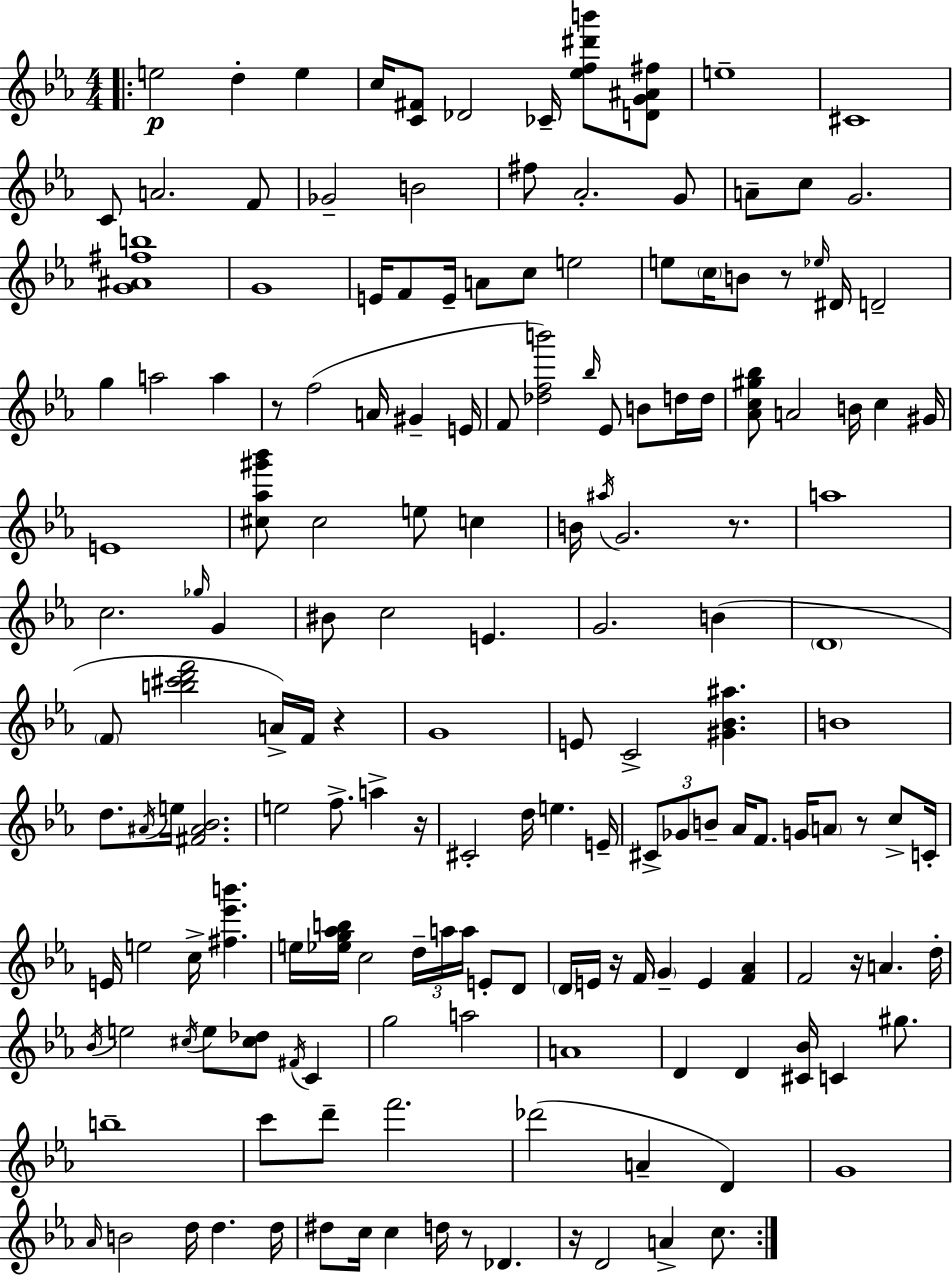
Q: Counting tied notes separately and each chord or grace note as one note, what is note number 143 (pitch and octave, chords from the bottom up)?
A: Db6